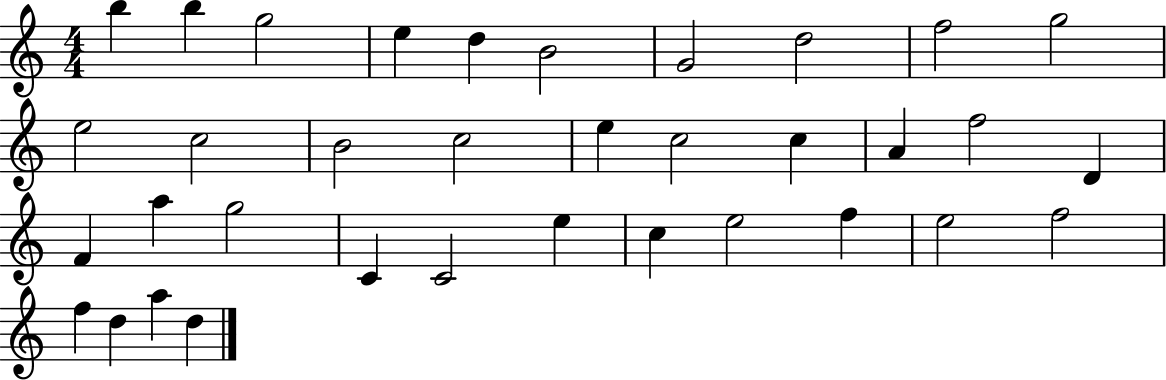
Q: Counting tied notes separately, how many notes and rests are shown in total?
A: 35